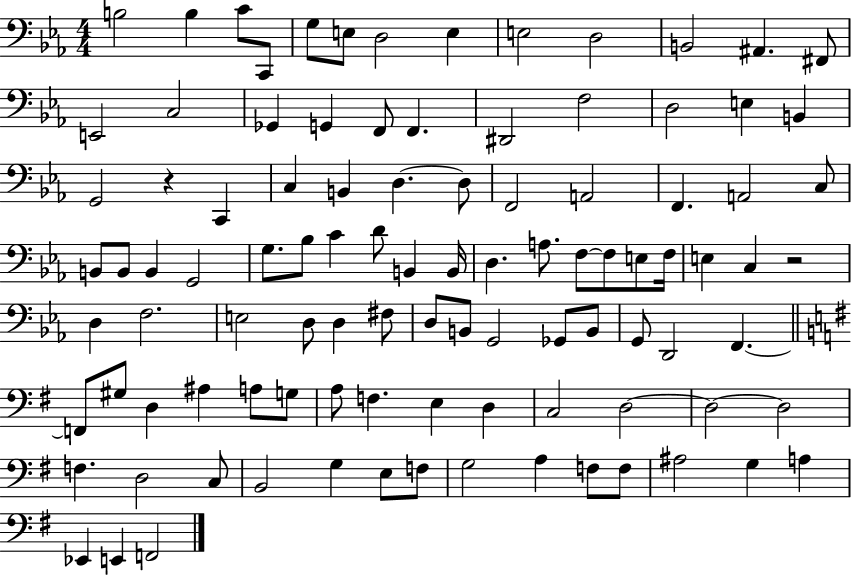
B3/h B3/q C4/e C2/e G3/e E3/e D3/h E3/q E3/h D3/h B2/h A#2/q. F#2/e E2/h C3/h Gb2/q G2/q F2/e F2/q. D#2/h F3/h D3/h E3/q B2/q G2/h R/q C2/q C3/q B2/q D3/q. D3/e F2/h A2/h F2/q. A2/h C3/e B2/e B2/e B2/q G2/h G3/e. Bb3/e C4/q D4/e B2/q B2/s D3/q. A3/e. F3/e F3/e E3/e F3/s E3/q C3/q R/h D3/q F3/h. E3/h D3/e D3/q F#3/e D3/e B2/e G2/h Gb2/e B2/e G2/e D2/h F2/q. F2/e G#3/e D3/q A#3/q A3/e G3/e A3/e F3/q. E3/q D3/q C3/h D3/h D3/h D3/h F3/q. D3/h C3/e B2/h G3/q E3/e F3/e G3/h A3/q F3/e F3/e A#3/h G3/q A3/q Eb2/q E2/q F2/h